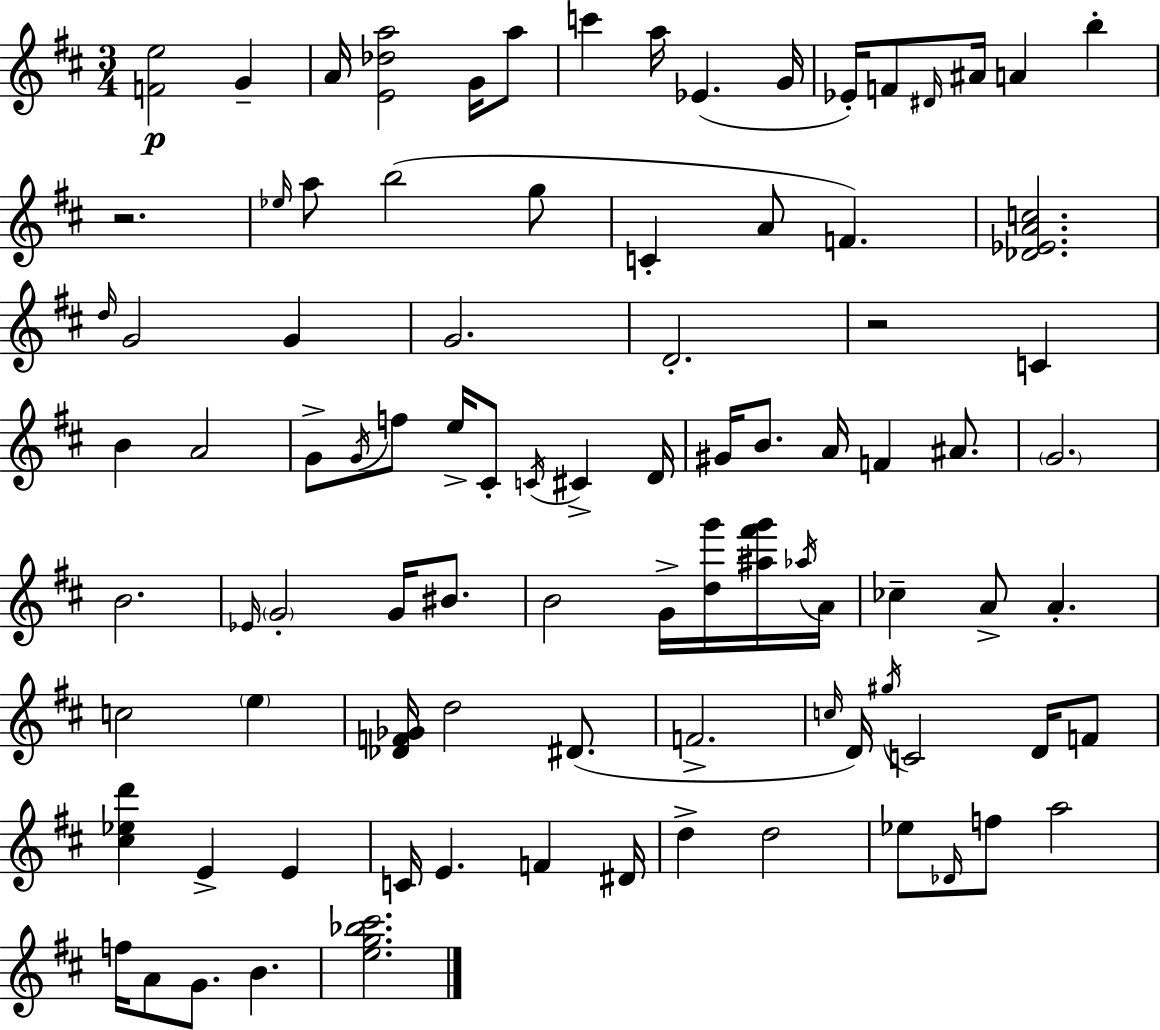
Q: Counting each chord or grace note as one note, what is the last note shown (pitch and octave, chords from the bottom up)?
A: [E5,G5,Bb5,C#6]